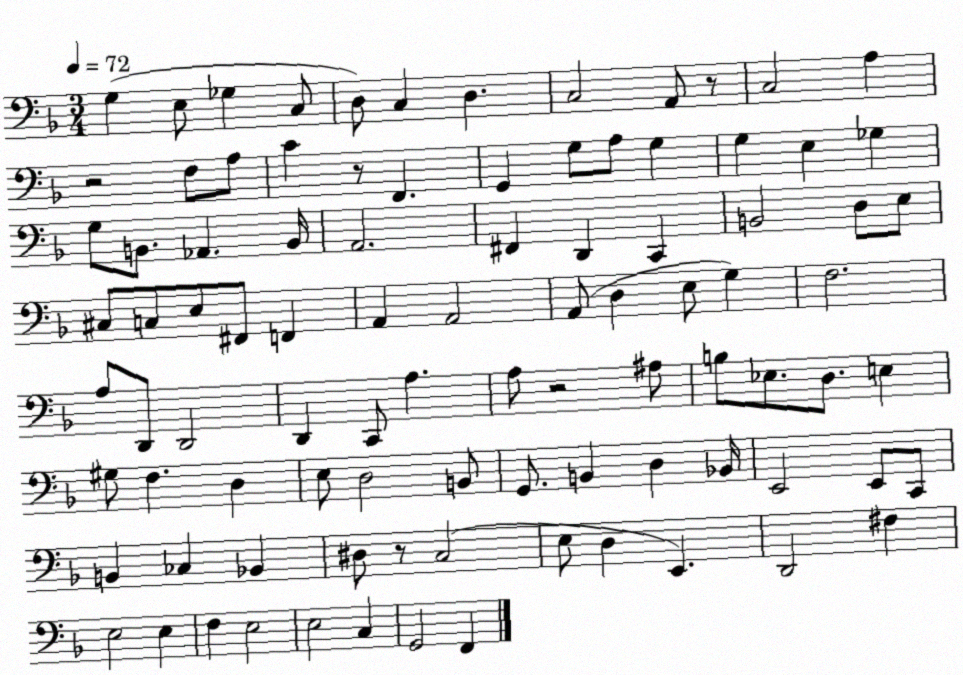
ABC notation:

X:1
T:
M:3/4
L:1/8
Q:1/4=72
K:F clef=bass
(G,2 E, _G,2 C, | D,) C,2 D,3 | C,4 A,, z | C,4 A,2 |
z4 F, A, | C2 z F,,3 | G,,2 G, A, G,2 | G,2 E,2 _G,2 |
G, =B,,3/2 _A,,3 =B,,/2 | A,,6 | ^F,,2 D,,2 C,,2 | =B,,4 D, E, |
^C, =C, E, ^F,, =F,,2 | A,,2 A,,4 | (A,, D,2 E, G,2) | F,6 |
A, D,, D,,4 | D,,2 C,, A,3 | A, z4 ^A, | =B, _E,3/2 D,3/2 =E,2 |
^G, F,3 D,2 | E, D,4 =B,, | G,,3/2 =B,,2 D,2 _B,,/2 | E,,4 E,, C,, |
=B,,2 _C,2 _B,,2 | ^D, z (C,4 | E, D,2 E,,3) | D,,4 ^F,2 |
E,4 E,2 | F,2 E,4 | E,4 C,2 | G,,4 F,,2 |]